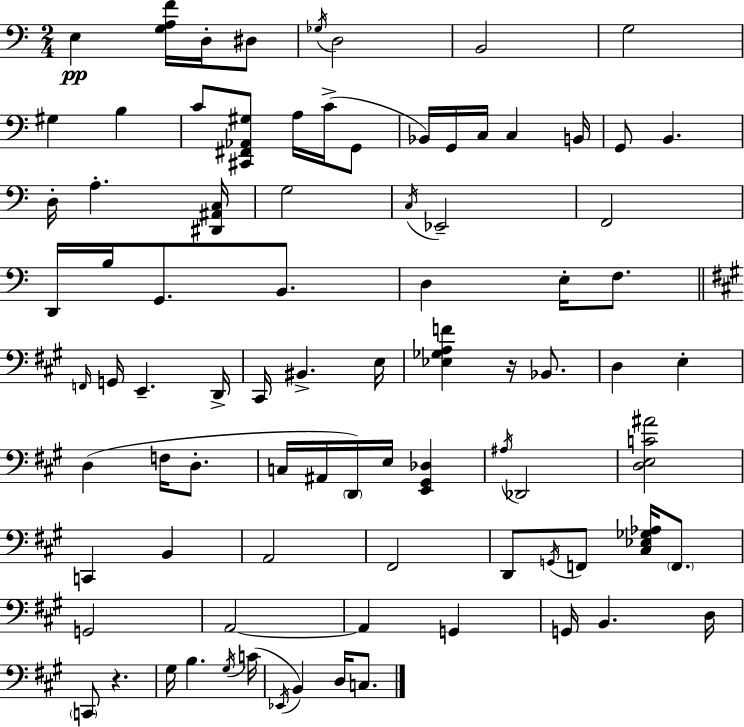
E3/q [G3,A3,F4]/s D3/s D#3/e {Gb3/s} D3/h B2/h G3/h G#3/q B3/q C4/e [C#2,F#2,Ab2,G#3]/e A3/s C4/s G2/e Bb2/s G2/s C3/s C3/q B2/s G2/e B2/q. D3/s A3/q. [D#2,A#2,C3]/s G3/h {C3/s} Eb2/h F2/h D2/s B3/s G2/e. B2/e. D3/q E3/s F3/e. {F2/s} G2/s E2/q. D2/s C#2/s B#2/q. E3/s [Eb3,Gb3,A3,F4]/q R/s Bb2/e. D3/q E3/q D3/q F3/s D3/e. C3/s A#2/s D2/s E3/s [E2,G#2,Db3]/q {A#3/s} Db2/h [D3,E3,C4,A#4]/h C2/q B2/q A2/h F#2/h D2/e {G2/s} F2/e [C#3,Eb3,Gb3,Ab3]/s F2/e. G2/h A2/h A2/q G2/q G2/s B2/q. D3/s C2/e R/q. G#3/s B3/q. {G#3/s} C4/s {Eb2/s} B2/q D3/s C3/e.